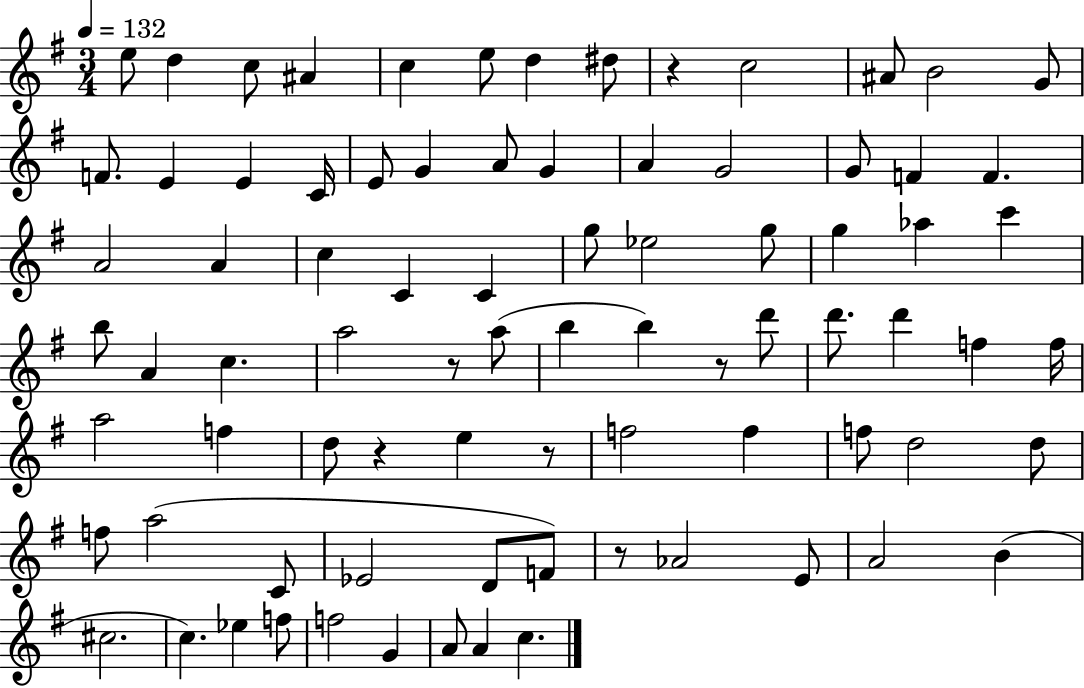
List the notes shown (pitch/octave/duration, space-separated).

E5/e D5/q C5/e A#4/q C5/q E5/e D5/q D#5/e R/q C5/h A#4/e B4/h G4/e F4/e. E4/q E4/q C4/s E4/e G4/q A4/e G4/q A4/q G4/h G4/e F4/q F4/q. A4/h A4/q C5/q C4/q C4/q G5/e Eb5/h G5/e G5/q Ab5/q C6/q B5/e A4/q C5/q. A5/h R/e A5/e B5/q B5/q R/e D6/e D6/e. D6/q F5/q F5/s A5/h F5/q D5/e R/q E5/q R/e F5/h F5/q F5/e D5/h D5/e F5/e A5/h C4/e Eb4/h D4/e F4/e R/e Ab4/h E4/e A4/h B4/q C#5/h. C5/q. Eb5/q F5/e F5/h G4/q A4/e A4/q C5/q.